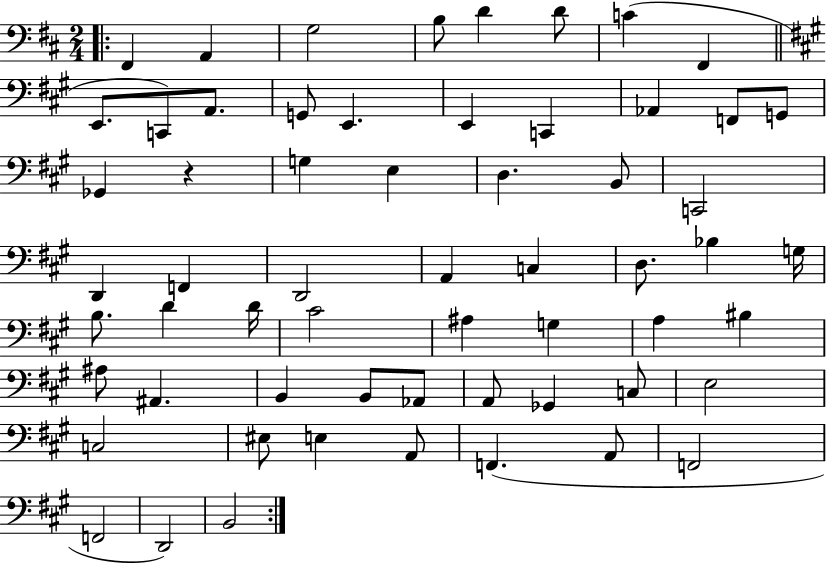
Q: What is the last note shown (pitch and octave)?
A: B2